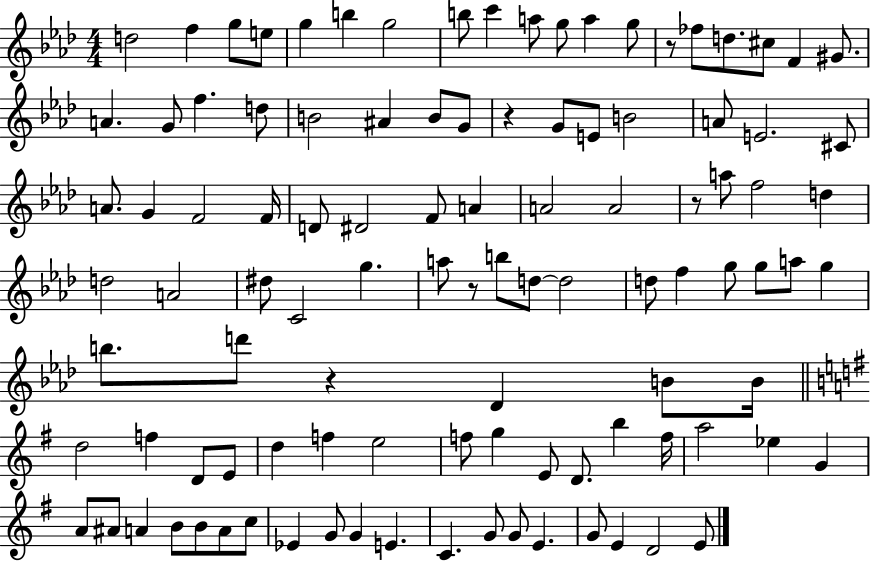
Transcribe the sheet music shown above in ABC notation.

X:1
T:
M:4/4
L:1/8
K:Ab
=d4 f2 g =e | g2 =b2 g4 | =b c'2 =a g =a2 g | z _f =d3/2 ^c =F2 ^G3/2 |
=A3 G f3 =d | =B4 ^A2 =B G | z2 G =E =B4 | =A =E6 ^C |
=A3/2 G2 F4 F/2 | =D ^D4 F =A2 | =A4 =A4 | z =a f4 =d2 |
=d4 =A4 | ^d C4 g3 | =a z =b =d- =d4 | =d f2 g g =a g2 |
=b3/2 =d' z2 _D2 =B =B/2 ||
K:Em
d4 =f2 D E | d2 =f2 e4 | =f g2 E D3/2 b2 =f/2 | a4 _e2 G2 |
A ^A =A2 B B =A c | _E2 G G2 =E3 | C3 G G E3 | G E2 D4 E |]